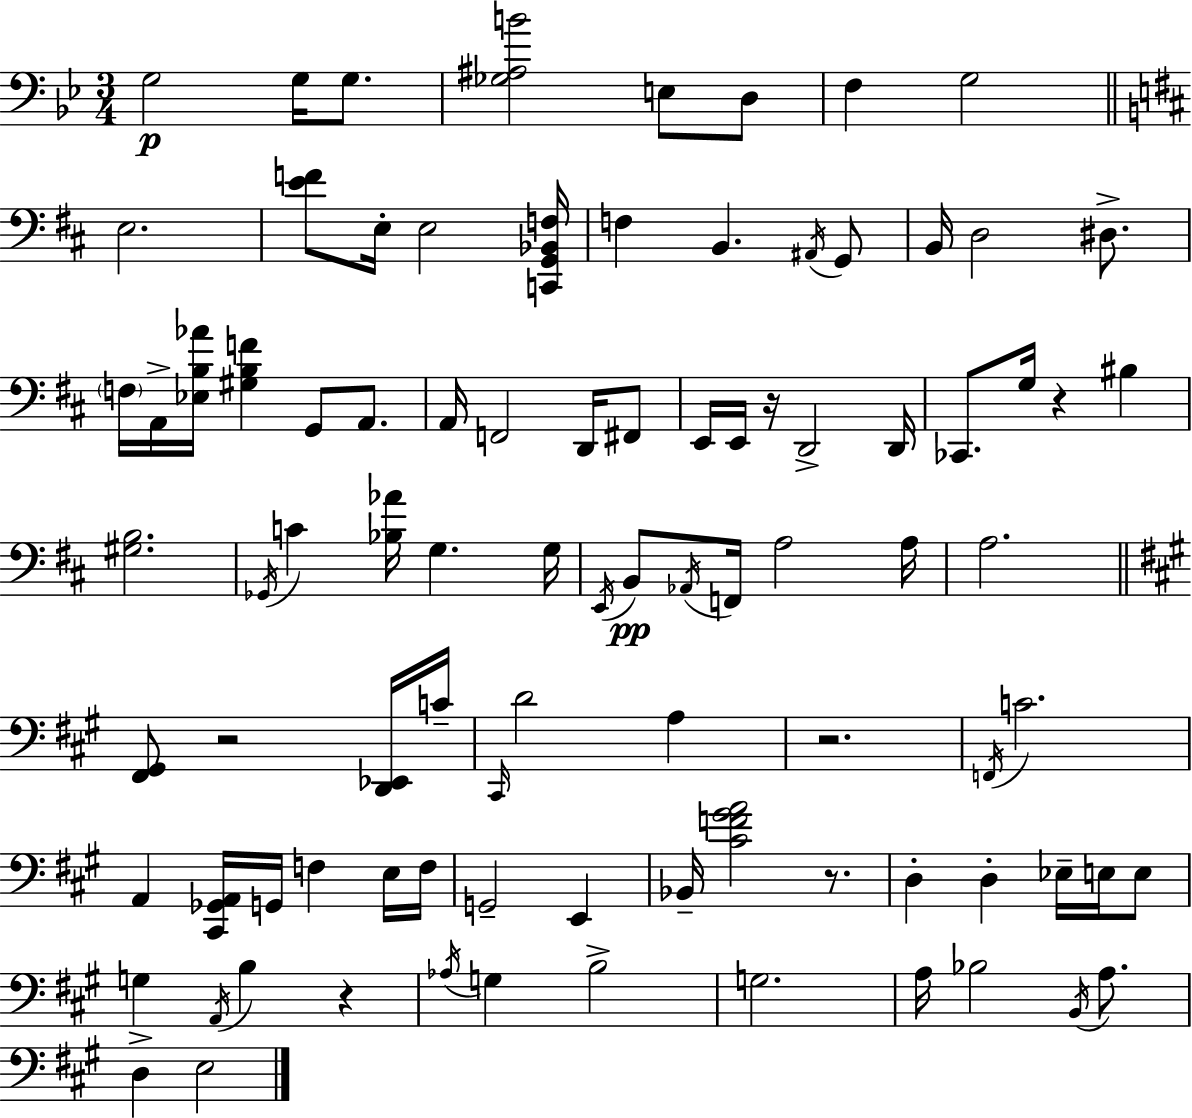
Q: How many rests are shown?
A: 6